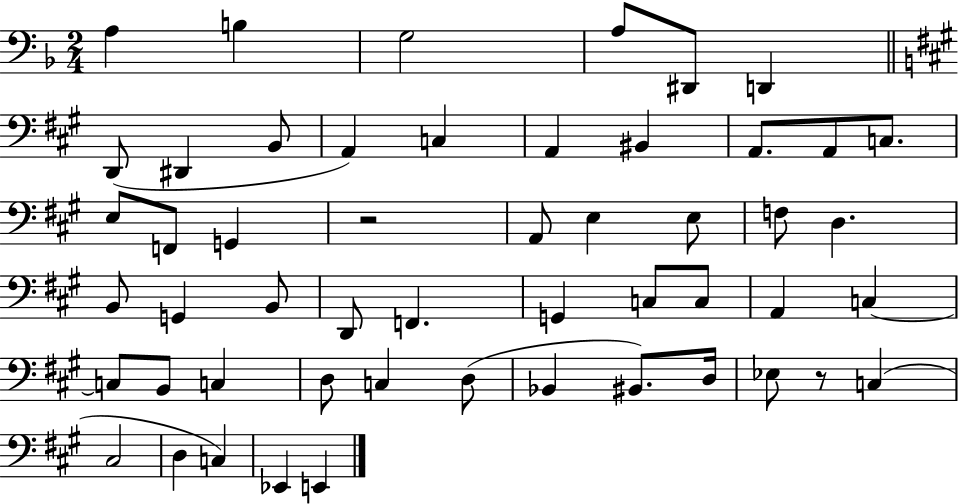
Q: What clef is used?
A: bass